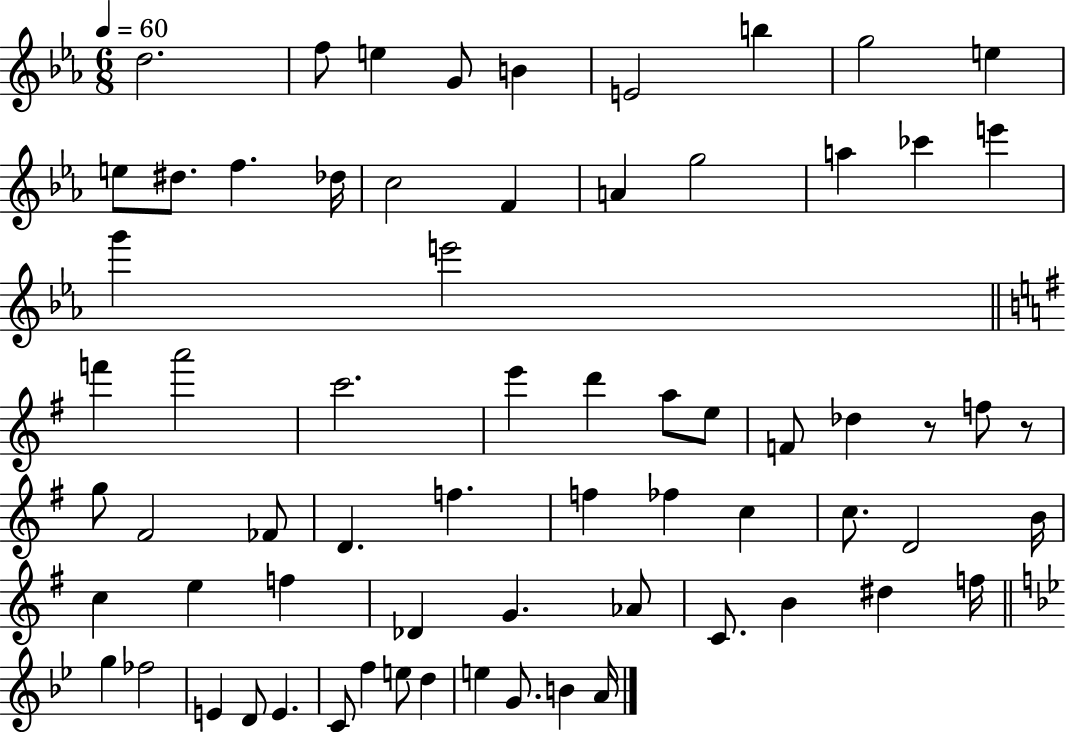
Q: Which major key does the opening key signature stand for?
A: Eb major